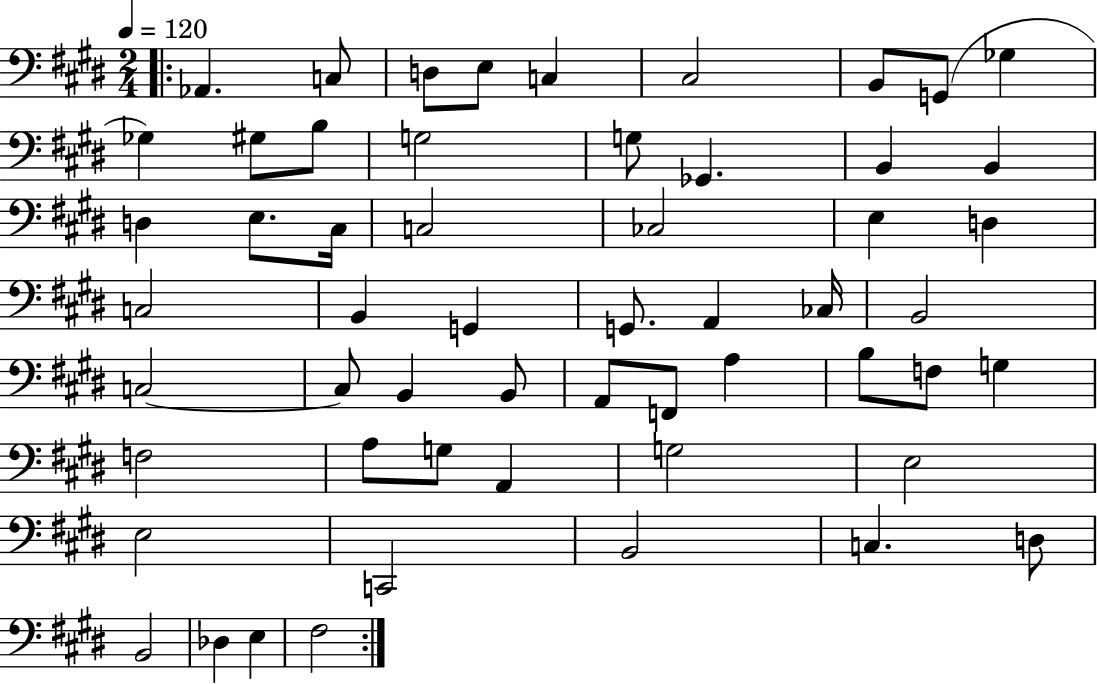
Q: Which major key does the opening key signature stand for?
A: E major